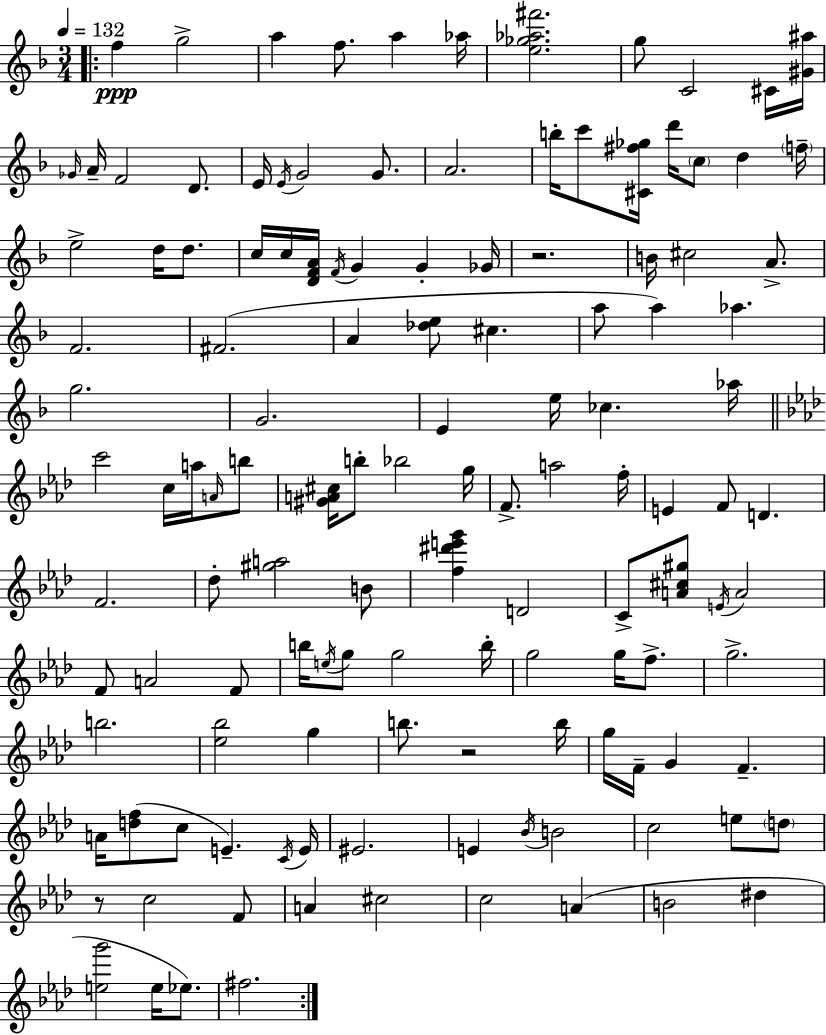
{
  \clef treble
  \numericTimeSignature
  \time 3/4
  \key d \minor
  \tempo 4 = 132
  \repeat volta 2 { \bar ".|:" f''4\ppp g''2-> | a''4 f''8. a''4 aes''16 | <e'' ges'' aes'' fis'''>2. | g''8 c'2 cis'16 <gis' ais''>16 | \break \grace { ges'16 } a'16-- f'2 d'8. | e'16 \acciaccatura { e'16 } g'2 g'8. | a'2. | b''16-. c'''8 <cis' fis'' ges''>16 d'''16 \parenthesize c''8 d''4 \parenthesize f''16-- | \break e''2-> d''16 d''8. | c''16 c''16 <d' f' a'>16 \acciaccatura { f'16 } g'4 g'4-. ges'16 | r2. | b'16 cis''2 a'8.-> | \break f'2. | fis'2.( | a'4 <des'' e''>8 cis''4. | a''8 a''4) aes''4. | \break g''2. | g'2. | e'4 e''16 ces''4. aes''16 | \bar "||" \break \key f \minor c'''2 c''16 a''16 \grace { a'16 } b''8 | <gis' a' cis''>16 b''8-. bes''2 g''16 | f'8.-> a''2 f''16-. | e'4 f'8 d'4. | \break f'2. | des''8-. <gis'' a''>2 b'8 | <f'' dis''' e''' g'''>4 d'2 | c'8-> <a' cis'' gis''>8 \acciaccatura { e'16 } a'2 | \break f'8 a'2 f'8 | b''16 \acciaccatura { e''16 } g''8 g''2 b''16-. | g''2 g''16 f''8.-> | g''2.-> | \break b''2. | <ees'' bes''>2 g''4 | b''8. r2 b''16 | g''16 f'16-- g'4 f'4.-- | \break a'16 <d'' f''>8( c''8 e'4.--) \acciaccatura { c'16 } e'16 | eis'2. | e'4 \acciaccatura { bes'16 } b'2 | c''2 e''8 \parenthesize d''8 | \break r8 c''2 f'8 | a'4 cis''2 | c''2 a'4( | b'2 dis''4 | \break <e'' g'''>2 e''16 ees''8.) | fis''2. | }
}